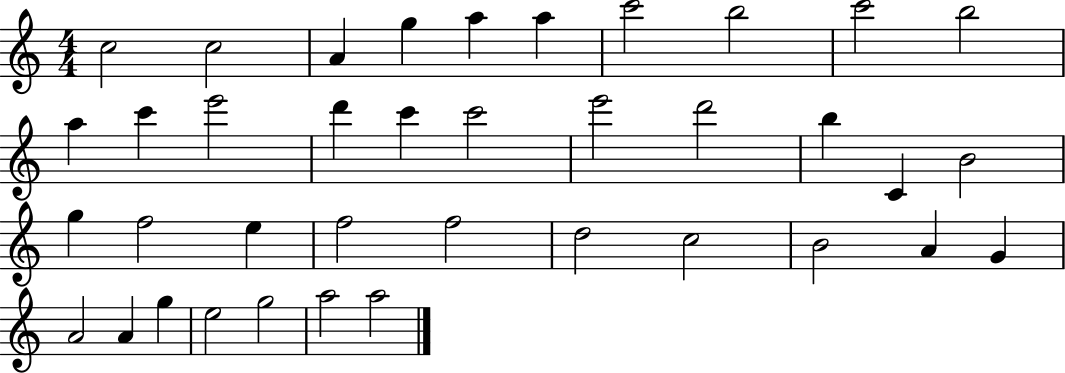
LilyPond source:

{
  \clef treble
  \numericTimeSignature
  \time 4/4
  \key c \major
  c''2 c''2 | a'4 g''4 a''4 a''4 | c'''2 b''2 | c'''2 b''2 | \break a''4 c'''4 e'''2 | d'''4 c'''4 c'''2 | e'''2 d'''2 | b''4 c'4 b'2 | \break g''4 f''2 e''4 | f''2 f''2 | d''2 c''2 | b'2 a'4 g'4 | \break a'2 a'4 g''4 | e''2 g''2 | a''2 a''2 | \bar "|."
}